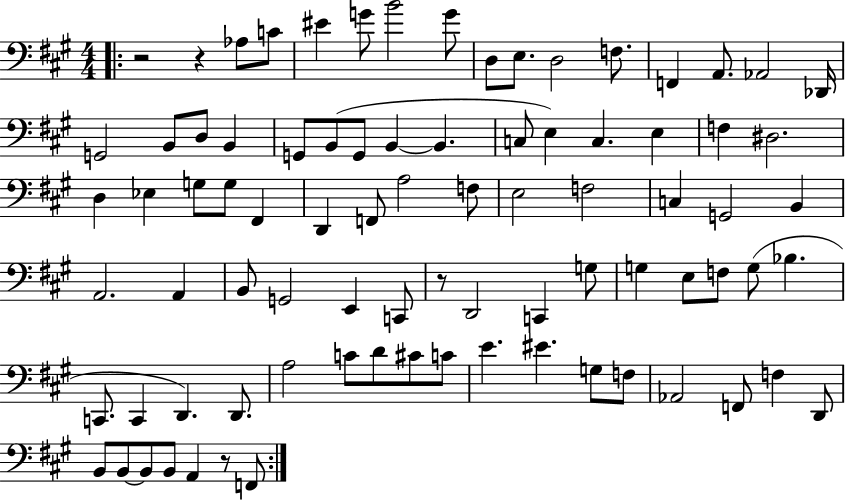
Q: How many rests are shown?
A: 4